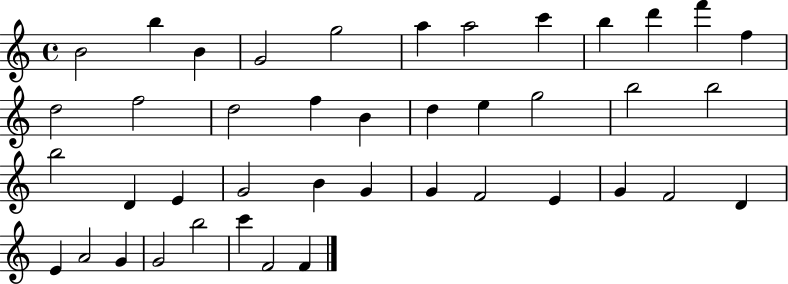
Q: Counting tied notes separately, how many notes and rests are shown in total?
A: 42